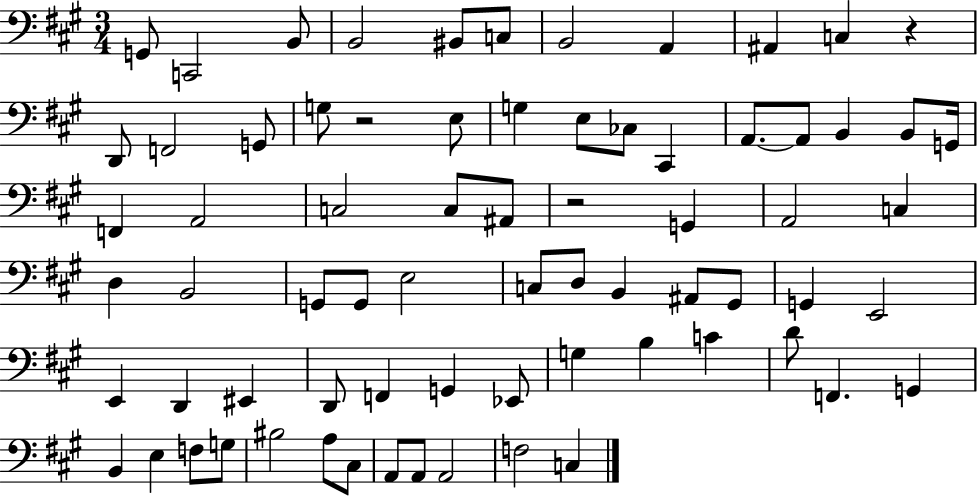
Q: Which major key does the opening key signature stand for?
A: A major